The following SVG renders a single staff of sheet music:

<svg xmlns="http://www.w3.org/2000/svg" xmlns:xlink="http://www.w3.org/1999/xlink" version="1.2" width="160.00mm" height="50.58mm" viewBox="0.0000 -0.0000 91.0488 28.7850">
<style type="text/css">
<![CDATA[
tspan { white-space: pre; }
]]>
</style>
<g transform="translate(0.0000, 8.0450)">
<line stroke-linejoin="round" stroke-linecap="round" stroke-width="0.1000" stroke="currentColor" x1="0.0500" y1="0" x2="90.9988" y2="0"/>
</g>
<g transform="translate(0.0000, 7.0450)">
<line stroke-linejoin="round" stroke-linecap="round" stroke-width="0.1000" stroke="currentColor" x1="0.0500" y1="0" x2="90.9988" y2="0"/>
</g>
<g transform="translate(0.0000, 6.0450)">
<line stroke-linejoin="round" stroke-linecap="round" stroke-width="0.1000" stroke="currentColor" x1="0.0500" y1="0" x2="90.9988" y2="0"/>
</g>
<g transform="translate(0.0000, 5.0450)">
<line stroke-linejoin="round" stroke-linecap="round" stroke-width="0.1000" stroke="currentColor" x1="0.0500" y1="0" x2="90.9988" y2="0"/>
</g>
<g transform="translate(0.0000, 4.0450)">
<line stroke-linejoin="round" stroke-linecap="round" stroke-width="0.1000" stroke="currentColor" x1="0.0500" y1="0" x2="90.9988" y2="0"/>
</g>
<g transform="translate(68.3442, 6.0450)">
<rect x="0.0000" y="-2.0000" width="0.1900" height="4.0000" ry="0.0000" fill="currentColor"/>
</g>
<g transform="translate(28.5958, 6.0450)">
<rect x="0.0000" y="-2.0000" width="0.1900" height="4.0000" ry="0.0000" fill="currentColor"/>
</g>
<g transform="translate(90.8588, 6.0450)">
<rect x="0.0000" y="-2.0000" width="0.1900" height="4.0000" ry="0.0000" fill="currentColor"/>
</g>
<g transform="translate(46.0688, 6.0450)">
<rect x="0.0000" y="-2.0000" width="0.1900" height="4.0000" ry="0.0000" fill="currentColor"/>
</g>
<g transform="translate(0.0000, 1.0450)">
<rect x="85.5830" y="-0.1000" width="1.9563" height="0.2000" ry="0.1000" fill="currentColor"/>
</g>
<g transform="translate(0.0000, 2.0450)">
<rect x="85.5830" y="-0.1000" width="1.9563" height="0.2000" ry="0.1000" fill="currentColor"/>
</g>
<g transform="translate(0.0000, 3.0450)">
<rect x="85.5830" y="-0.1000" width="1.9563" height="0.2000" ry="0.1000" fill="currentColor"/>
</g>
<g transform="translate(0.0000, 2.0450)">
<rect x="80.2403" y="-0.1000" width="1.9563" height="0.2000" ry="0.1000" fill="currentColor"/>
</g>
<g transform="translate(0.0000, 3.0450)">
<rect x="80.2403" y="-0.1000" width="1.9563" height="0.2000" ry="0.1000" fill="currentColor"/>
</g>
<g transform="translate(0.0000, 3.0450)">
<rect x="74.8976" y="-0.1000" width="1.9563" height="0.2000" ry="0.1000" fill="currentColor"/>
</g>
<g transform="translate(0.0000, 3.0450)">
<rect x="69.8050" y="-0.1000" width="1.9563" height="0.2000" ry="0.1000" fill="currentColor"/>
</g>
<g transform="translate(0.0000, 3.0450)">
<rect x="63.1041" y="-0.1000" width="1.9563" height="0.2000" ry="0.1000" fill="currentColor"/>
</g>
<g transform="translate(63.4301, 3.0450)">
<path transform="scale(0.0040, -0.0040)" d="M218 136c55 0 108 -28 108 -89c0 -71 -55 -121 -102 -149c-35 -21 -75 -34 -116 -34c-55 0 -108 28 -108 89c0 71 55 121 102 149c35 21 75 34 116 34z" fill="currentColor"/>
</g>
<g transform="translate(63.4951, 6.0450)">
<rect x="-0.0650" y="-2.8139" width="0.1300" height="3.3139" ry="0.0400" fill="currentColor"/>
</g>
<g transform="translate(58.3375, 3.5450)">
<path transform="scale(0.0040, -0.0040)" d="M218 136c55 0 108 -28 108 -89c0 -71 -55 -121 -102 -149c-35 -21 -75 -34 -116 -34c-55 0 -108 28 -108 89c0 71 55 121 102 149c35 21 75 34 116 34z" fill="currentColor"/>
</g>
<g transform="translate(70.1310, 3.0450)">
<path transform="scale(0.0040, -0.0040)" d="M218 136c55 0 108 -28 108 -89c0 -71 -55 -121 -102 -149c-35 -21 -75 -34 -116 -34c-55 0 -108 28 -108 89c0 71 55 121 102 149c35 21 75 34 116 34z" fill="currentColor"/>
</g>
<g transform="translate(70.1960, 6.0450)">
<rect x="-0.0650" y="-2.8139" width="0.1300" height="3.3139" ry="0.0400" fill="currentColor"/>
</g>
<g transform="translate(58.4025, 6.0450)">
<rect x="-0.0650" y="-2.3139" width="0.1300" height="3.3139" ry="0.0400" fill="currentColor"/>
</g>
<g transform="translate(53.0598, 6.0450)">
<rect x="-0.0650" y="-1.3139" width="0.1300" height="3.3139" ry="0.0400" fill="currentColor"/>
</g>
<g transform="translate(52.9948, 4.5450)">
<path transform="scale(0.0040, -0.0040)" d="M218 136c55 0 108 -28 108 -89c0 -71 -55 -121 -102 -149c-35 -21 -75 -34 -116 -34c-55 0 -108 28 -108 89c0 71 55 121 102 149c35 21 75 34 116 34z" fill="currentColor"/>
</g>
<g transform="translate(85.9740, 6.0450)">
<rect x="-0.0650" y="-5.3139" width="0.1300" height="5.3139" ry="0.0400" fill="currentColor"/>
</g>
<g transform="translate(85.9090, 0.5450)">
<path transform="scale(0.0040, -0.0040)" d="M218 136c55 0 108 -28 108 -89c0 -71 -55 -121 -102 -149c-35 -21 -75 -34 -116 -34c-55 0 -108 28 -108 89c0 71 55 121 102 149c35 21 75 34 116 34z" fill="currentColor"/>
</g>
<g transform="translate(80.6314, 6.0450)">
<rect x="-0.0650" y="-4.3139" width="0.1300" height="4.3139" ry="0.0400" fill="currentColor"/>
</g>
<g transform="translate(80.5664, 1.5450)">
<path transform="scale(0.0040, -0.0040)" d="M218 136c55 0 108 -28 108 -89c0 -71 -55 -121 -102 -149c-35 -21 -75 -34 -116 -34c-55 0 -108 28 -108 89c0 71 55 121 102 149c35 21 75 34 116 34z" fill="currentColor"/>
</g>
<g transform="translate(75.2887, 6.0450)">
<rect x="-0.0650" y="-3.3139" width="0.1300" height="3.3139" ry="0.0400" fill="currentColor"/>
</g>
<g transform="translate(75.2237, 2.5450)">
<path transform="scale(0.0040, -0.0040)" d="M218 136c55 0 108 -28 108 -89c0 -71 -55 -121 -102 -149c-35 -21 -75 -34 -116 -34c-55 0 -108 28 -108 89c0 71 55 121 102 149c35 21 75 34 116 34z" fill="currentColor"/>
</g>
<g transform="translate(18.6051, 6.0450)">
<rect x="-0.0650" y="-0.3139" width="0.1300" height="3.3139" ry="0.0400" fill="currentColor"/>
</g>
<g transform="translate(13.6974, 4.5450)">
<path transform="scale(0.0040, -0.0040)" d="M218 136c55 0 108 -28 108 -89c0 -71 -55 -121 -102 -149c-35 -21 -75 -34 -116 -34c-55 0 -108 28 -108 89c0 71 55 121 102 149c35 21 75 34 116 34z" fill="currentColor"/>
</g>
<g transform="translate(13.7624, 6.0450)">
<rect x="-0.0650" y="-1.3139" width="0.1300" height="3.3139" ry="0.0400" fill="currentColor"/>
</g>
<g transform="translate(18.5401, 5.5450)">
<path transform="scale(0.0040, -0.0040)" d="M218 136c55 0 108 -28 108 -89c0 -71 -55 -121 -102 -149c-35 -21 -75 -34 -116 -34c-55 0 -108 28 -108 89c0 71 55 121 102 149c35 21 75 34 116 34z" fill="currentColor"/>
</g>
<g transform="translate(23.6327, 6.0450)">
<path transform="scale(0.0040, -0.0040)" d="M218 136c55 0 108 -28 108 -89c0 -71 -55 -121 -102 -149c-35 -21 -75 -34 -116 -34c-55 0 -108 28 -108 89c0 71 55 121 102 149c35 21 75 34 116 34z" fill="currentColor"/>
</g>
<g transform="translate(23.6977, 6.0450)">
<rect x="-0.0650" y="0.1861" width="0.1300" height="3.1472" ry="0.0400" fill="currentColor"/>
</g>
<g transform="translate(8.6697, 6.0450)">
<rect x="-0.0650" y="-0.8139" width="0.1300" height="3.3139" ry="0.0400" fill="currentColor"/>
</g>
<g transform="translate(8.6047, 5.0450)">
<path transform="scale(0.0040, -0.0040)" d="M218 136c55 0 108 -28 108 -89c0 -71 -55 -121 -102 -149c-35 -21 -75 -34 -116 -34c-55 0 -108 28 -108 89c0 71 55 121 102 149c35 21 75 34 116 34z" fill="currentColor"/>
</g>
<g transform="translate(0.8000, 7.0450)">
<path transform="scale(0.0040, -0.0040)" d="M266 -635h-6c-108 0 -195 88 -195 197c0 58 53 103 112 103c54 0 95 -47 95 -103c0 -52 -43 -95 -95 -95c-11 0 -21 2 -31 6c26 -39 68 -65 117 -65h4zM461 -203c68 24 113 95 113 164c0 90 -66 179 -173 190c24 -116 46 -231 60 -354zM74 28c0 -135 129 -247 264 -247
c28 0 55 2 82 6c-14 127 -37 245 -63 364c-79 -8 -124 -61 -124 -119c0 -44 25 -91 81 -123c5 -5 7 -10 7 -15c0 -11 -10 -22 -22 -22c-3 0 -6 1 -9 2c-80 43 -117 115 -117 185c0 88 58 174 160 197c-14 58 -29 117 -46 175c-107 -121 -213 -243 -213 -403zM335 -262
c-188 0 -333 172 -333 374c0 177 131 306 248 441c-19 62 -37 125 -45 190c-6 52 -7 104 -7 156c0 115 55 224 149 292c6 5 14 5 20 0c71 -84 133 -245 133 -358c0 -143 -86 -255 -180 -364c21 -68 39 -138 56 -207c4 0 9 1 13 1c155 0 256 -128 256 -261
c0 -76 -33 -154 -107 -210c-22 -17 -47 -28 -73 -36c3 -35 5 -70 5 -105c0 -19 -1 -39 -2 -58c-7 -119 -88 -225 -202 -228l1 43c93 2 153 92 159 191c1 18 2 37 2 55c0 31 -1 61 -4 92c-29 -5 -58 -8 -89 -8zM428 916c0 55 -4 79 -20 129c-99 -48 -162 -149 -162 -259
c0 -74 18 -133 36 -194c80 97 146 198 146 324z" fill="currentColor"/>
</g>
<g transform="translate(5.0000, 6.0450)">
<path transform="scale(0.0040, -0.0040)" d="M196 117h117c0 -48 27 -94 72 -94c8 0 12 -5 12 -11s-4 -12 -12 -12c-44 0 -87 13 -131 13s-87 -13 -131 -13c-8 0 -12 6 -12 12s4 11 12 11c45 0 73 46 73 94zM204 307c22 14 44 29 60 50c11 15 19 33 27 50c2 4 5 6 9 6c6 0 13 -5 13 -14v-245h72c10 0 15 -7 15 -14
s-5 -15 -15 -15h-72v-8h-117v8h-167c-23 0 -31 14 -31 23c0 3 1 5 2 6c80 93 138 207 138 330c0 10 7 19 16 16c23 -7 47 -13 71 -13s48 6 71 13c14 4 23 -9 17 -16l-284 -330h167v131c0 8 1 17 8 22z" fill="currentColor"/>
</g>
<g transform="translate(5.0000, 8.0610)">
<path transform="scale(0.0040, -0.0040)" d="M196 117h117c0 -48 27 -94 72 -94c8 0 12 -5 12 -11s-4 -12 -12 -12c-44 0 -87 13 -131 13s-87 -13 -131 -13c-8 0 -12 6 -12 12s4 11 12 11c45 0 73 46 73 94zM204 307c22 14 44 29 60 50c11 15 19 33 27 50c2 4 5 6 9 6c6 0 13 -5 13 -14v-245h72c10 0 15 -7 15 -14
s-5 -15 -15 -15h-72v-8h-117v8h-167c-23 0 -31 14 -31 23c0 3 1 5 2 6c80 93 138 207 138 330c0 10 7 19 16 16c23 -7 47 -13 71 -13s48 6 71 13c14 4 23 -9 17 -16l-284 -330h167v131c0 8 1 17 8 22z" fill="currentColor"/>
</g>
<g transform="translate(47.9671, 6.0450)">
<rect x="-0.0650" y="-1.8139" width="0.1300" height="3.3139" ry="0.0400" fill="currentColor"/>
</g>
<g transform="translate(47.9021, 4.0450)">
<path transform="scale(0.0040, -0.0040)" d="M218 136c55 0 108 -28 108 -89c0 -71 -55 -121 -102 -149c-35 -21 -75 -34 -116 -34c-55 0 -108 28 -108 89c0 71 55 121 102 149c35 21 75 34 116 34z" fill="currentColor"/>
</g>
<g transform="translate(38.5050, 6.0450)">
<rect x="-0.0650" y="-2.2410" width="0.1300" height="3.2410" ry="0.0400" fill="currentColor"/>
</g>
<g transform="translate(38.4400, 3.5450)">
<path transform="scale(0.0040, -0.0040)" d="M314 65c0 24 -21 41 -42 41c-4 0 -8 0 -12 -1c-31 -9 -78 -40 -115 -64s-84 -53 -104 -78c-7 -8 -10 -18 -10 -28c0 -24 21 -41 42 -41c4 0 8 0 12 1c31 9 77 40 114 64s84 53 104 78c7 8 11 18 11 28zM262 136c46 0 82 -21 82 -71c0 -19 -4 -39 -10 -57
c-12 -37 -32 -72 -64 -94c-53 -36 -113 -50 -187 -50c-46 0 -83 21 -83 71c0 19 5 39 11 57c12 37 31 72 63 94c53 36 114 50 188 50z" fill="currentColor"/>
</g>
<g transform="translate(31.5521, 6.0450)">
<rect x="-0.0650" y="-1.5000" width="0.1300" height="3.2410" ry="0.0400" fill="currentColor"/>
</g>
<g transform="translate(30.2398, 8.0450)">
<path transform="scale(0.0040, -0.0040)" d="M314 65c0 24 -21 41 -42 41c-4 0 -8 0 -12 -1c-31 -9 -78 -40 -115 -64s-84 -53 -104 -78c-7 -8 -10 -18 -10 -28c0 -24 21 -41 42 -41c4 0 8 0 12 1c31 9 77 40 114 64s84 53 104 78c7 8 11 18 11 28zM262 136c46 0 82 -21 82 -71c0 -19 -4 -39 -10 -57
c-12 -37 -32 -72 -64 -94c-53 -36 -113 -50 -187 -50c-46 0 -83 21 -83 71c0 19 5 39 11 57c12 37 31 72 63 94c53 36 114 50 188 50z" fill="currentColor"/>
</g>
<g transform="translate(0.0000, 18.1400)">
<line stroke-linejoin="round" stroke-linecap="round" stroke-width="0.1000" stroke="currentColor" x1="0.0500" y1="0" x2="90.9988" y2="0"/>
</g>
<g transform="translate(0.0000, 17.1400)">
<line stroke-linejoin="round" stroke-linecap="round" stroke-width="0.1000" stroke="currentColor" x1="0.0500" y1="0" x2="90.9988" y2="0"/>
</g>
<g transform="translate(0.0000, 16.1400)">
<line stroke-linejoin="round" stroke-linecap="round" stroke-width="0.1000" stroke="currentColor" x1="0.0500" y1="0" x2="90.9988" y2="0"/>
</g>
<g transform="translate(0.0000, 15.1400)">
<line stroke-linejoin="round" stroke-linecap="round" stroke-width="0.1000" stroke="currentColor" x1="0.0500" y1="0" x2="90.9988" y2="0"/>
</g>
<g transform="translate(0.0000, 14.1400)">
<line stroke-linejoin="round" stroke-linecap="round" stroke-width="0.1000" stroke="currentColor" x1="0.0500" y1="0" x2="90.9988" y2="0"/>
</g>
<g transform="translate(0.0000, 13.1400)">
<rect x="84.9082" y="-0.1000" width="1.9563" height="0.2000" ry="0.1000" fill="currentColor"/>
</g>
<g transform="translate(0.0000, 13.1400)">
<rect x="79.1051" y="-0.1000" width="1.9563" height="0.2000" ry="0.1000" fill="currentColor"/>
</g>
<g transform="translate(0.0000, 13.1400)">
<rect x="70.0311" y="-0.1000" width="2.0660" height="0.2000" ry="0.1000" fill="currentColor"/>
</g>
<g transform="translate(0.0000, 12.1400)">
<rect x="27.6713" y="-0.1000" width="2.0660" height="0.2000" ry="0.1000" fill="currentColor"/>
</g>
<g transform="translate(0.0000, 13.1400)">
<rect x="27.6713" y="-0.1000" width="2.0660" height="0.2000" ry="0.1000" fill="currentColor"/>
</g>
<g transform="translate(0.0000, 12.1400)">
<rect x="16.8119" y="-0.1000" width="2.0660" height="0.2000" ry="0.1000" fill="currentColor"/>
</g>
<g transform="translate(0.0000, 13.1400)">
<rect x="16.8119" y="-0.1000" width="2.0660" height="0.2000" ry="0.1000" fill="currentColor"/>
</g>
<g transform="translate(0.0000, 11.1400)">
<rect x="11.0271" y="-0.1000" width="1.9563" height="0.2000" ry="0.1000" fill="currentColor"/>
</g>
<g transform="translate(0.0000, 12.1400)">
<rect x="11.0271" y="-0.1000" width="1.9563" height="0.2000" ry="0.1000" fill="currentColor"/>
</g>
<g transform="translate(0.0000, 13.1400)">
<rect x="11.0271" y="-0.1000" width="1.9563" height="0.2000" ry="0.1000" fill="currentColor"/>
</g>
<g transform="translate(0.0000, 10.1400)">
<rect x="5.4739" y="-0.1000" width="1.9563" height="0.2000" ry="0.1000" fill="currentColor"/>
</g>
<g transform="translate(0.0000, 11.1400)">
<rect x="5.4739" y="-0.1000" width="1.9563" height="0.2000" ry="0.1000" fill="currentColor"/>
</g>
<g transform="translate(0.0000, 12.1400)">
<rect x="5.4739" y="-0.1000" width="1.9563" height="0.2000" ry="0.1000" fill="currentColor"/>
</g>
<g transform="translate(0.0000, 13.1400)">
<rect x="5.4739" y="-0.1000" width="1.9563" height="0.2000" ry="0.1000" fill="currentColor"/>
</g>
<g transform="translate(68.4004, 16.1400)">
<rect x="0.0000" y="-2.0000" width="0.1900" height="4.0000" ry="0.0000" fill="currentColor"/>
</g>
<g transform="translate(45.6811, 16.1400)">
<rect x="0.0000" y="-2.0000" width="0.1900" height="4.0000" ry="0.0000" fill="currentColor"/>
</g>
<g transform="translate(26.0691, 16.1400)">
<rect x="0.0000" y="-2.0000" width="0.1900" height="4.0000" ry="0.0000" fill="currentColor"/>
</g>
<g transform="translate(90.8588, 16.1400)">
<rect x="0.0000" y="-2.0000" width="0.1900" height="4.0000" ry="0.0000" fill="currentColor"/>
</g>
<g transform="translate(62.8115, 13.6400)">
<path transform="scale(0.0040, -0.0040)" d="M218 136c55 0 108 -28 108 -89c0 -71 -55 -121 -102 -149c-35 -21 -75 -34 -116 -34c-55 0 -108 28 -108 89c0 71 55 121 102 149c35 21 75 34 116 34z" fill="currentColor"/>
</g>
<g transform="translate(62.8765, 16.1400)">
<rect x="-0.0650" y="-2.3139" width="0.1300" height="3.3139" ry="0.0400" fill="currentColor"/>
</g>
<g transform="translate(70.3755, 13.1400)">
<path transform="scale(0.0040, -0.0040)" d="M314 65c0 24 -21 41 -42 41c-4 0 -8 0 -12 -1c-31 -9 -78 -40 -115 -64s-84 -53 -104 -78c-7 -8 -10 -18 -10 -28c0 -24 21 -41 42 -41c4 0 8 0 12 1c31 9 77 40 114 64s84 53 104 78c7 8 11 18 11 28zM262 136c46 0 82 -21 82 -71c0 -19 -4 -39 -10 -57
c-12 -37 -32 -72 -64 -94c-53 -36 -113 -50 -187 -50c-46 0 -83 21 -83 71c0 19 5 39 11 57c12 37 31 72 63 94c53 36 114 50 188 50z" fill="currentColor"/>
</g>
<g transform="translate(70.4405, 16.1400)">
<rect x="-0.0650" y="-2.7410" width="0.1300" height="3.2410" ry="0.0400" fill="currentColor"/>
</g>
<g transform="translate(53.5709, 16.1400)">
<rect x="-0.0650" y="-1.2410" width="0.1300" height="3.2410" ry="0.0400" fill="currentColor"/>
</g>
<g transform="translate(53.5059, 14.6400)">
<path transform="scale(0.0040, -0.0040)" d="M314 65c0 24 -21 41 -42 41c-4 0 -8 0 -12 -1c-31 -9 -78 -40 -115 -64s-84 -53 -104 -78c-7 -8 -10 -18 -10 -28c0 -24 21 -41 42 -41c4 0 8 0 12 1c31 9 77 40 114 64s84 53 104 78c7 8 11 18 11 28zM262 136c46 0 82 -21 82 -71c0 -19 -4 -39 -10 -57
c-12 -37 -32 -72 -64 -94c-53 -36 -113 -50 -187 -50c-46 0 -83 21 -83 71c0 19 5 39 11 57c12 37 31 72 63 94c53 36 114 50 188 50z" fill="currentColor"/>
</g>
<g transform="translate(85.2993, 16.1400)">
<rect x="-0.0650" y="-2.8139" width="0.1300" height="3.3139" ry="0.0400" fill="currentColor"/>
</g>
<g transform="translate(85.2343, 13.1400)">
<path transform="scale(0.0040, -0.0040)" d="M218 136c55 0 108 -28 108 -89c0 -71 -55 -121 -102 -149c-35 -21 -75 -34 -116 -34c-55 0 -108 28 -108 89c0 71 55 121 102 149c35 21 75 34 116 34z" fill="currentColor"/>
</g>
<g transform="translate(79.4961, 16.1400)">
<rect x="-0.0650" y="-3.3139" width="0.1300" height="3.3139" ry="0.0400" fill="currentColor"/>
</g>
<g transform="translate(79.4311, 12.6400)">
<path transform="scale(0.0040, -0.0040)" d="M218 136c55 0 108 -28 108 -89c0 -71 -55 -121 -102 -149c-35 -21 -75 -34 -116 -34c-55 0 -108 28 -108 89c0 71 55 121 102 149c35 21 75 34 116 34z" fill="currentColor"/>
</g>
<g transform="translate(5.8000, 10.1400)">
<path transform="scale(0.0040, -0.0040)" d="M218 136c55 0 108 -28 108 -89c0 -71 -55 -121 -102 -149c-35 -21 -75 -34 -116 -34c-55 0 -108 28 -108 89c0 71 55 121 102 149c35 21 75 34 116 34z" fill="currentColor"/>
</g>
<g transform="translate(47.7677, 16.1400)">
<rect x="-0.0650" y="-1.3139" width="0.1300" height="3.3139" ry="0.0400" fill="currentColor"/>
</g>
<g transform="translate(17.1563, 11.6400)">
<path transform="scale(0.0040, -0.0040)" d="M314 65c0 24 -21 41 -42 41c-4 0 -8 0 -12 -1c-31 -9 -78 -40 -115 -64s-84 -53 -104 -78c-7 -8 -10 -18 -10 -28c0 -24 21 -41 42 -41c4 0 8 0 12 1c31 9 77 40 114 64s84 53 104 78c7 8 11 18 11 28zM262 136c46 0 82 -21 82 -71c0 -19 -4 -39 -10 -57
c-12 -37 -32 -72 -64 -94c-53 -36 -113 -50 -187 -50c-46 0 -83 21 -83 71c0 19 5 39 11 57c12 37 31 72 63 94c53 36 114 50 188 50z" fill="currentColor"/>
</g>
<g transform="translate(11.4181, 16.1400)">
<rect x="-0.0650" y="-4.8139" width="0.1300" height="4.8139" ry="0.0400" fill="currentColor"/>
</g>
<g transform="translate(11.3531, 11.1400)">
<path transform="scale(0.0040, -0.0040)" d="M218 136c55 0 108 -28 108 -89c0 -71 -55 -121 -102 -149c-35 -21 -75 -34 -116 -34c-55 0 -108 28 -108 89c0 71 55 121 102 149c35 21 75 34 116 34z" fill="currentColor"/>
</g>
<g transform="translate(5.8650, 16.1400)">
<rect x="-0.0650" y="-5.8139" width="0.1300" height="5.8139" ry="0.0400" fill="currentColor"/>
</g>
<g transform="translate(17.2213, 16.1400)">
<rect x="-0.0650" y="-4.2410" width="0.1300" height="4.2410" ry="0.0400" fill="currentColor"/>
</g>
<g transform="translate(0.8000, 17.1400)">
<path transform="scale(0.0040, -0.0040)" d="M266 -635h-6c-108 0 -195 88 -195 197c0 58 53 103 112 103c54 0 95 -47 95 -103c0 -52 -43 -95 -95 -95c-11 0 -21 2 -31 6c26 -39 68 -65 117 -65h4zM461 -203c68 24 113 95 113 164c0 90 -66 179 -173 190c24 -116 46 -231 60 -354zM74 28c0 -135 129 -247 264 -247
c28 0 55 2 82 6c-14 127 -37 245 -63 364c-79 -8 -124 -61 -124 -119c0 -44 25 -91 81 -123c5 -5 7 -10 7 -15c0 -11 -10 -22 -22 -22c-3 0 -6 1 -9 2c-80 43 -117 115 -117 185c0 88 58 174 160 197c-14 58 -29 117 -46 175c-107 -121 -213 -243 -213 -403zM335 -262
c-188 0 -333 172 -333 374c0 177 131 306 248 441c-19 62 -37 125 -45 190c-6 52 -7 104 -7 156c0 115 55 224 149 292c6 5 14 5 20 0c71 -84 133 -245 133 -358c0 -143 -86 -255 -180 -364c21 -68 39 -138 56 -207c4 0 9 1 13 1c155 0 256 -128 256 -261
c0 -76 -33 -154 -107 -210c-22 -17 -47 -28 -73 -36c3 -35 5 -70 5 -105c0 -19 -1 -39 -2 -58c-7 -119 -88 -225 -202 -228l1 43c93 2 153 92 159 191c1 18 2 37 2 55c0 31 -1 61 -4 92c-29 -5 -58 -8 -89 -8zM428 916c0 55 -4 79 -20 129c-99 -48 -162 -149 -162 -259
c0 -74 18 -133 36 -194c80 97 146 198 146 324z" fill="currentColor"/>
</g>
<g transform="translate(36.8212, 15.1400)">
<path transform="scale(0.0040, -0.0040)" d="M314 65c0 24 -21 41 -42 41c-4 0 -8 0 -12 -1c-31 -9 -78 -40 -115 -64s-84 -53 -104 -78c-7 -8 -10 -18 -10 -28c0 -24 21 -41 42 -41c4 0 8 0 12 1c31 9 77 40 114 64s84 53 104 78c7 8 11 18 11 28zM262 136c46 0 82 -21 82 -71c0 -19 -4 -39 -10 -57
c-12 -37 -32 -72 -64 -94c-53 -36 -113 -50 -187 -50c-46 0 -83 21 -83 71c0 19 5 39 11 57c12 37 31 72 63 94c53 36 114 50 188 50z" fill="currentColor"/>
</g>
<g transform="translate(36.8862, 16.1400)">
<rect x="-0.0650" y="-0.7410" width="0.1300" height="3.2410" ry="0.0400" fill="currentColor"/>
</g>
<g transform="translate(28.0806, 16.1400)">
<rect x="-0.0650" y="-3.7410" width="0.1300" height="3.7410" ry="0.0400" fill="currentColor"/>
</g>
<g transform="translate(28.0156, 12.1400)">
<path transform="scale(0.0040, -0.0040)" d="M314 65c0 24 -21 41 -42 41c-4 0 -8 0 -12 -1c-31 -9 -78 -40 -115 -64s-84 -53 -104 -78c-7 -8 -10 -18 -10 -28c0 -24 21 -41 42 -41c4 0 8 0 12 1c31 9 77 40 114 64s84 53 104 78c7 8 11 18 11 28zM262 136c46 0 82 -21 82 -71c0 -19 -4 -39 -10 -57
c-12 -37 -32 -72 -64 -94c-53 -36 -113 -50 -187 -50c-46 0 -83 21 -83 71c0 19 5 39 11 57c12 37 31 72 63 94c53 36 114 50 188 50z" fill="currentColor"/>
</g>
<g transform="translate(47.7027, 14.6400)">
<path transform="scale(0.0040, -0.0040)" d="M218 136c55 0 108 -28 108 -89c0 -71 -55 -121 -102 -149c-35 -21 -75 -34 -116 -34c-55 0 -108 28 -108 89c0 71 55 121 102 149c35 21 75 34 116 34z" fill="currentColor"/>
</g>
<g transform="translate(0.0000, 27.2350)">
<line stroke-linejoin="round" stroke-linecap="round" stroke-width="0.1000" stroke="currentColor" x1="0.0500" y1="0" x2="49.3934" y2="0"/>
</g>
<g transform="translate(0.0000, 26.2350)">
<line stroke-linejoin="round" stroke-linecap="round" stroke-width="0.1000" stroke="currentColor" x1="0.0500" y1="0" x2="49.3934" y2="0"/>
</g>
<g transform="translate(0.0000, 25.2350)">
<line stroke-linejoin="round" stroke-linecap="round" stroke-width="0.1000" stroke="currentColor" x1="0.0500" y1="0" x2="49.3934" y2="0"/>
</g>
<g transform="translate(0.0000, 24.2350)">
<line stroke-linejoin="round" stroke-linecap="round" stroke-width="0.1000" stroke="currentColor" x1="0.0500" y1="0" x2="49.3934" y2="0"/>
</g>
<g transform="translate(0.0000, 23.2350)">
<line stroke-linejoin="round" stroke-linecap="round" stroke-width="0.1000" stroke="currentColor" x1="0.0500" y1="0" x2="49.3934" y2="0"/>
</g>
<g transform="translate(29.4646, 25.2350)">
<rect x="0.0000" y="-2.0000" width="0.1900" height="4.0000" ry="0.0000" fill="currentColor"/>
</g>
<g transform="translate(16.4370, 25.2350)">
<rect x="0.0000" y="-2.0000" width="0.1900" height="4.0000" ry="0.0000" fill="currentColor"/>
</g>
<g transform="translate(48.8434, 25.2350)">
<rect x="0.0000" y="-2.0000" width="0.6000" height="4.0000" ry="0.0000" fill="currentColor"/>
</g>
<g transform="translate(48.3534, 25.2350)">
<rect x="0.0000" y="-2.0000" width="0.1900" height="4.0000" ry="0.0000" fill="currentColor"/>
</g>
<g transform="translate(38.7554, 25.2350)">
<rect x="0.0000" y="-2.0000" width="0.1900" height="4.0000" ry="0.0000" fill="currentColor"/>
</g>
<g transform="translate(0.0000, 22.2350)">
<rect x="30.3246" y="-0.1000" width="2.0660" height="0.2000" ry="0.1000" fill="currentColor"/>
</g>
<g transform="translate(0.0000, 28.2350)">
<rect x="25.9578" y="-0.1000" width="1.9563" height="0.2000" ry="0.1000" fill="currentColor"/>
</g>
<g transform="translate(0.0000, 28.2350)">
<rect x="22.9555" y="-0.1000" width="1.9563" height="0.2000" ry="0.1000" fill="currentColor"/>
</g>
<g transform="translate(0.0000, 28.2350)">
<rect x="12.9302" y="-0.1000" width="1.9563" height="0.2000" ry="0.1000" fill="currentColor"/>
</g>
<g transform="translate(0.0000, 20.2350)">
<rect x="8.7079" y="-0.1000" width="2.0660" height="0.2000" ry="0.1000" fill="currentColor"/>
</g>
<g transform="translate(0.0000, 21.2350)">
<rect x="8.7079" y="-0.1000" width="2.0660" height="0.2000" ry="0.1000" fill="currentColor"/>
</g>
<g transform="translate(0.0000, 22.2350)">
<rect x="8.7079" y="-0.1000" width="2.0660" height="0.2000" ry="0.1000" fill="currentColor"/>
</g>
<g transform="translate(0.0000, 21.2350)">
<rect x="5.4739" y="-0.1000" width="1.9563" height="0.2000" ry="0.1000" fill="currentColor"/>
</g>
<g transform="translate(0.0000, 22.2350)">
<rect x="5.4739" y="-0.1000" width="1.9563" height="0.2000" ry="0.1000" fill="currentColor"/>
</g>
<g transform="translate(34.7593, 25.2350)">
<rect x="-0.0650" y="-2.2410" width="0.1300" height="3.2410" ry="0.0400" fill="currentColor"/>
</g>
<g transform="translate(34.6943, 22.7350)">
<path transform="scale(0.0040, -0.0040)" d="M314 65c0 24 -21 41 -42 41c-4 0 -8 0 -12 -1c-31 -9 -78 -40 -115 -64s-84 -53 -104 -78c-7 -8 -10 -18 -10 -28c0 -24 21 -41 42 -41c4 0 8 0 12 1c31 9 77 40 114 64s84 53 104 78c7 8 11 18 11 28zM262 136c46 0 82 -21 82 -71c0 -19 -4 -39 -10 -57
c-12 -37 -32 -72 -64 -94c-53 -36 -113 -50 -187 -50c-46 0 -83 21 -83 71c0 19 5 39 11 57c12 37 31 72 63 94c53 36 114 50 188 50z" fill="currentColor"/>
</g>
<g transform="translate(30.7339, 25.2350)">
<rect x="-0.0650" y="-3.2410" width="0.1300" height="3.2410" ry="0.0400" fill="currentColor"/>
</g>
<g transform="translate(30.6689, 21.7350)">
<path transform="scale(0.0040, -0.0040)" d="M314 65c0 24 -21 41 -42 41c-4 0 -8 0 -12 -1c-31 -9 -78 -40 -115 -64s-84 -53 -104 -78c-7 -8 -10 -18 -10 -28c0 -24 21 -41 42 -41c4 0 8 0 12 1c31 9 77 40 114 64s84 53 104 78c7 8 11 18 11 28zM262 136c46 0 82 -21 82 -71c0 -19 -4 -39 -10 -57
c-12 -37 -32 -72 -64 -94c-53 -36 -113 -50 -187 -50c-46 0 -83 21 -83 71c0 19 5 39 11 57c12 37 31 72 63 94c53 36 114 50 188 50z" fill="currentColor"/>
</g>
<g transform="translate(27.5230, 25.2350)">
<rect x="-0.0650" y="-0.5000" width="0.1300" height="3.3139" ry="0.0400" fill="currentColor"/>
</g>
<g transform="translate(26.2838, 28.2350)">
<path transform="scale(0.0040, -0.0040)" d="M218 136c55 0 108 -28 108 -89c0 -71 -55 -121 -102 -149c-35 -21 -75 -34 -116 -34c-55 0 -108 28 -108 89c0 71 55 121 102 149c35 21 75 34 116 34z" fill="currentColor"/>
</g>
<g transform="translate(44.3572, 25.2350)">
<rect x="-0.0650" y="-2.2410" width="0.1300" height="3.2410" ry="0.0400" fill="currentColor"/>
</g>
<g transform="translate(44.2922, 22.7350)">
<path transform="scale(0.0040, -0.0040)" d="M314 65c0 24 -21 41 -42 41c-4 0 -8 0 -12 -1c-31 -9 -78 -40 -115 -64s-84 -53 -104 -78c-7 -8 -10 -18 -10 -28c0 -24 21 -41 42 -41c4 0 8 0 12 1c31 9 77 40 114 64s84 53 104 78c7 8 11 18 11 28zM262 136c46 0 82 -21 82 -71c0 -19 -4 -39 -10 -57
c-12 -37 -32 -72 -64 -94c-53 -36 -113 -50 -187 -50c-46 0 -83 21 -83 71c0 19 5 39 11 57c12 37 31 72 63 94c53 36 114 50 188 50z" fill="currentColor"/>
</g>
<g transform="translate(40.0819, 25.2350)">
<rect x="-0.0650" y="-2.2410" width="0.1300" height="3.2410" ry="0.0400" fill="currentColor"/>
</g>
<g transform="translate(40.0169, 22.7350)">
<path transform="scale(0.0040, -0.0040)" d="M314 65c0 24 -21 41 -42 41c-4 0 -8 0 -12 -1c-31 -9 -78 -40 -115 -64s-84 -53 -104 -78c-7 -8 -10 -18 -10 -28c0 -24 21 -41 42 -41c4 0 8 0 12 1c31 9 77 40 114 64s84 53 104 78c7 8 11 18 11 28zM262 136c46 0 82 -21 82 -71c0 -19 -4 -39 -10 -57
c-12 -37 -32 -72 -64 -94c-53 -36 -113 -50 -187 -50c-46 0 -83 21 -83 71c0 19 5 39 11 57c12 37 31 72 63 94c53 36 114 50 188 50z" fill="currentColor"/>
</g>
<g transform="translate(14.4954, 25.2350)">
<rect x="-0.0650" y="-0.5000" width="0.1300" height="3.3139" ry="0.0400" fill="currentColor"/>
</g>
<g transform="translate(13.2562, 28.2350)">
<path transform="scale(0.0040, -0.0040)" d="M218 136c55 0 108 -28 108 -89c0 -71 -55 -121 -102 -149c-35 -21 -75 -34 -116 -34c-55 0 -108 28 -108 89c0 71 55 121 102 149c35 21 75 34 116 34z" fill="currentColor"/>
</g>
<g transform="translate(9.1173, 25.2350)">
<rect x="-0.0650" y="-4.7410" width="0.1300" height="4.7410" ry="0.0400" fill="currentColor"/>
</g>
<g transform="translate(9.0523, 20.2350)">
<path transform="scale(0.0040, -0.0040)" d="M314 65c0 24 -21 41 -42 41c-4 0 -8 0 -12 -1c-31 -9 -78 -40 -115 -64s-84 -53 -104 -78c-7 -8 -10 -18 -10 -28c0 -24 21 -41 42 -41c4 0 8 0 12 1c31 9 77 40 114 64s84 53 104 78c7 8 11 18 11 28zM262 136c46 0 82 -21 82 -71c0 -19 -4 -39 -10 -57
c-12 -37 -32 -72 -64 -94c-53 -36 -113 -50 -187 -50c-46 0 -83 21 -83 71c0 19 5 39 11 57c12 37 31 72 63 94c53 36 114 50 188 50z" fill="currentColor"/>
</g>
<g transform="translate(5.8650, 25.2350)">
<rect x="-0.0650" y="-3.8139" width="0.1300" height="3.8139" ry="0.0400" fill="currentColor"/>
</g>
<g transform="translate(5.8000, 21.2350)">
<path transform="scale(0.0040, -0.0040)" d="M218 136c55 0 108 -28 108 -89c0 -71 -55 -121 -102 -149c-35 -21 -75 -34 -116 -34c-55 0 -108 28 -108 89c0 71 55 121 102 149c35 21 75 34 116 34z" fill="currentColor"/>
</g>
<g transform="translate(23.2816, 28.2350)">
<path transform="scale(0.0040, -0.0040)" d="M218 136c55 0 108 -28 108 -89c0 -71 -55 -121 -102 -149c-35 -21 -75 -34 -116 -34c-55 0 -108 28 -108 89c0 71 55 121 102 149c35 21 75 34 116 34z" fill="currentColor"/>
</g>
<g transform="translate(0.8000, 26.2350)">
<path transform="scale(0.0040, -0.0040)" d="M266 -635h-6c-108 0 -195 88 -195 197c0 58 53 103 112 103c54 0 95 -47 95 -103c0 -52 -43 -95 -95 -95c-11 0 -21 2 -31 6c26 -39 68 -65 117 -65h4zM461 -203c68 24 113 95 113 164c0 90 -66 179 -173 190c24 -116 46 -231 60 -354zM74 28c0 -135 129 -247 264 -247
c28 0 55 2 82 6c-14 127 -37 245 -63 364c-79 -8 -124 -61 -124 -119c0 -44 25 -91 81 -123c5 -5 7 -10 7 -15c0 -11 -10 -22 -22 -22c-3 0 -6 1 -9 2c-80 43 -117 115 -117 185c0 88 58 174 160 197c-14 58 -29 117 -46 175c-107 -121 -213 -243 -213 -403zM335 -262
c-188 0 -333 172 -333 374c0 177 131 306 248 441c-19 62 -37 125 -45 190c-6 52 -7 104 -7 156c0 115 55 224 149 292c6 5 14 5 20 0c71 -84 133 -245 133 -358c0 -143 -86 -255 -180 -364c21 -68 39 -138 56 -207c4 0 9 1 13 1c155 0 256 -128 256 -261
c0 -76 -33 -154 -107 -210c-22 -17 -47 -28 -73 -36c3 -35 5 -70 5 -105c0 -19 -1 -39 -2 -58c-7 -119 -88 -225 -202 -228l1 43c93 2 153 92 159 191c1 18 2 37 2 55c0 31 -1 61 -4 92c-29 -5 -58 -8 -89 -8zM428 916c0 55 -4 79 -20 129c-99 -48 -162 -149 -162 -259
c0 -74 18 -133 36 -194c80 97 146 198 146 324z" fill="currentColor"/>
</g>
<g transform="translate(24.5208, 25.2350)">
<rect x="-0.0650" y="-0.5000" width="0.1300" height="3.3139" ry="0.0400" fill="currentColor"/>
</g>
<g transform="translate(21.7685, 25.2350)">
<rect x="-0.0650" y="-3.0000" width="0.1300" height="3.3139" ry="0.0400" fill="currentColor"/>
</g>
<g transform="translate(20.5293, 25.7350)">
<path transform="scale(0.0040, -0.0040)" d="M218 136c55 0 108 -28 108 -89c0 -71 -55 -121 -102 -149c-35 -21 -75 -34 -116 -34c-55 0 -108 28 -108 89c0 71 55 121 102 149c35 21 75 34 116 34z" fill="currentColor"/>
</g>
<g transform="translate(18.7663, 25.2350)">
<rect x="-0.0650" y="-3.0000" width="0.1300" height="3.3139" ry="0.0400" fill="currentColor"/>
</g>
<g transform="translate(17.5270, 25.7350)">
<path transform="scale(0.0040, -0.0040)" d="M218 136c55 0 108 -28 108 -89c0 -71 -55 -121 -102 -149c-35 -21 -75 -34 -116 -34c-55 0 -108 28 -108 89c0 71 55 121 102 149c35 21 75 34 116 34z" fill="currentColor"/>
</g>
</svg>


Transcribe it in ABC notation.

X:1
T:
M:4/4
L:1/8
K:C
d2 e2 c2 B2 | E4 g4 | f2 e2 g2 a2 | a2 b2 d'2 f'2 |
g'2 e'2 d'4 | c'4 d4 | e2 e4 g2 | a4 b2 a2 |
c'2 e'4 C2 | A2 A2 C2 C2 | b4 g4 | g4 g4 |]